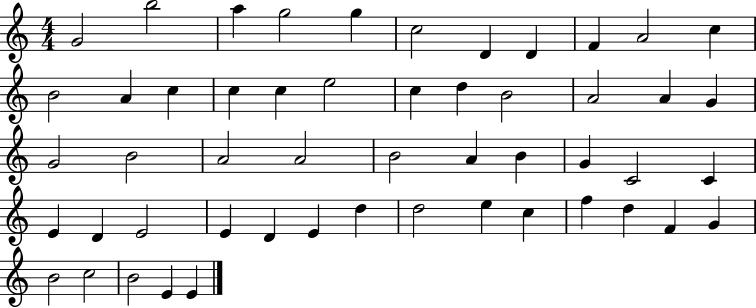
X:1
T:
M:4/4
L:1/8
K:C
G4 b4 | a2 g4 g2 | c4 D2 D2 | F2 A4 c2 |
B4 A2 c2 | c2 c2 e4 | c2 d2 B4 | A4 A2 G2 |
G4 B4 | A4 A4 | B4 A2 B2 | G2 C4 C2 |
E2 D2 E4 | E2 D2 E2 d2 | d4 e2 c2 | f2 d2 F2 G2 |
B4 c4 | B4 E2 E2 |]